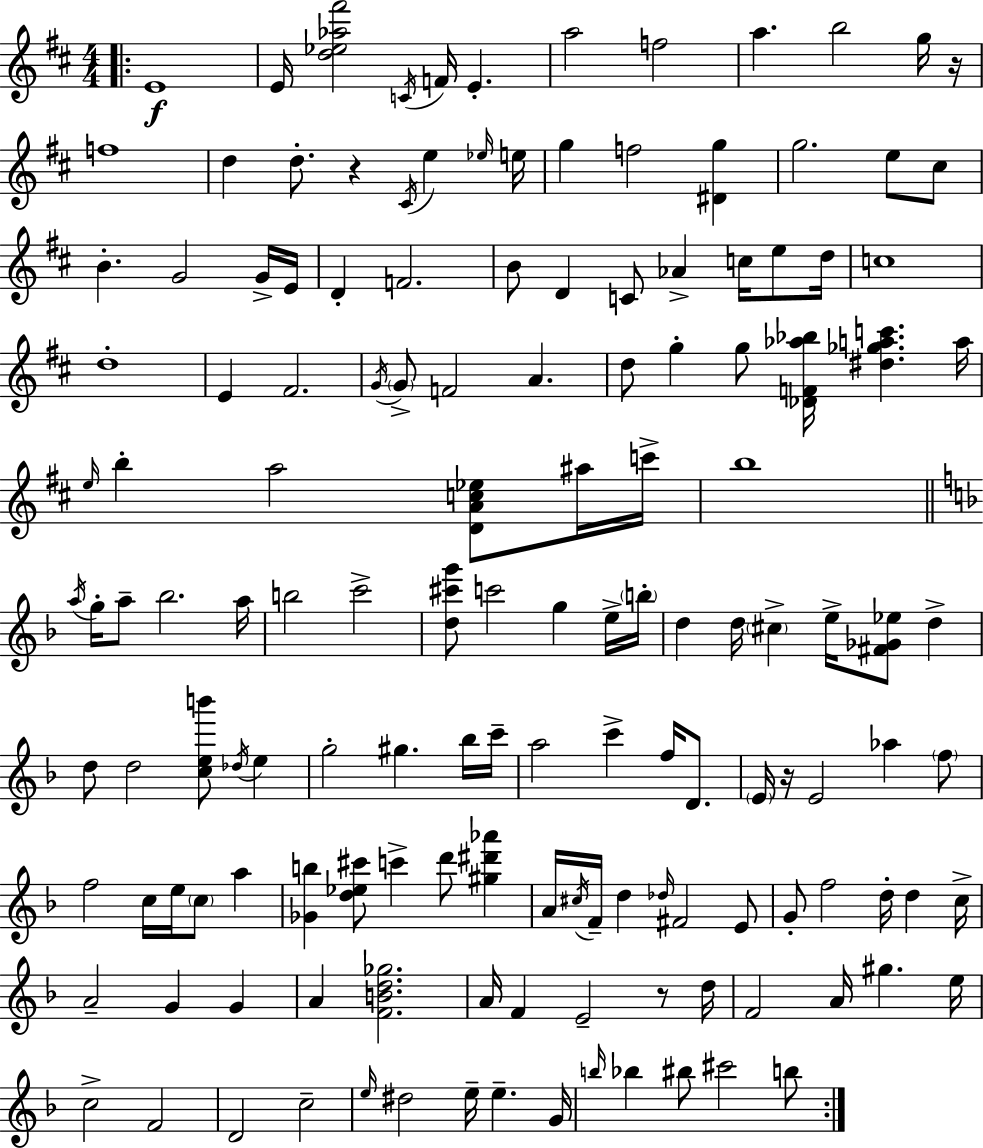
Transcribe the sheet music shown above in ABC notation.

X:1
T:
M:4/4
L:1/8
K:D
|: !f!E8 | E/2 [d_e_af']4 {/=C/2} =F/2 .=E3 | a4 =f4 | a3 b4 g/2 z/2 |
=f8 | d2 .d3/2 z2 {/C/2} e2 {_e/2} =e/2 | g2 =f4 [^Dg]2 | g6 e c |
.B3 G4 !accent!G/2 E/2 | .D2 =F6 | B D2 =C !accent!_A2 =c/2 e d/2 | =c8 |
.d8 | E2 F6 | {/G/2} !accent!G =F4 A3 | d .g2 g [_D=F_a_b]/2 [^d_g=a=c']3 =a/2 |
{e/2} .b2 a4 [DA=c_e] ^a/2 !accent!=c'/2 | b8 ||
K:F
{/a/2} .g/2 !tenuto!a b6 a/2 | =b4 !accent!c'4 | [d^c'g'] =c'4 g2 !accent!e/2 .=b/2 | d2 d/2 !accent!^c2 !accent!e/2 [^F_G_e] !accent!d2 |
d d4 [ce=b'] {/_d/2} e2 | .g4 ^g3 b/2 !tenuto!c'/2 | a4 !accent!c'2 f/2 D3/2 | E/2 z/2 E4 _a2 f |
f4 c/2 e/2 c a2 | [_G=b]2 [d_e^c'] !accent!=c'2 d' [^g^d'_a']2 | A/2 {/^c/2} !tenuto!F/2 d2 {_d/2} ^F4 E | .G f4 .d/2 d2 !accent!c/2 |
!tenuto!A4 G2 G2 | A2 [F=Bd_g]6 | A/2 F2 !tenuto!E4 z d/2 | F4 A/2 ^g3 e/2 |
!accent!c4 F4 | D4 !tenuto!c4 | {e/2} ^d4 !tenuto!e/2 !tenuto!e3 G/2 | {=b/2} _b2 ^b ^c'4 =b :|